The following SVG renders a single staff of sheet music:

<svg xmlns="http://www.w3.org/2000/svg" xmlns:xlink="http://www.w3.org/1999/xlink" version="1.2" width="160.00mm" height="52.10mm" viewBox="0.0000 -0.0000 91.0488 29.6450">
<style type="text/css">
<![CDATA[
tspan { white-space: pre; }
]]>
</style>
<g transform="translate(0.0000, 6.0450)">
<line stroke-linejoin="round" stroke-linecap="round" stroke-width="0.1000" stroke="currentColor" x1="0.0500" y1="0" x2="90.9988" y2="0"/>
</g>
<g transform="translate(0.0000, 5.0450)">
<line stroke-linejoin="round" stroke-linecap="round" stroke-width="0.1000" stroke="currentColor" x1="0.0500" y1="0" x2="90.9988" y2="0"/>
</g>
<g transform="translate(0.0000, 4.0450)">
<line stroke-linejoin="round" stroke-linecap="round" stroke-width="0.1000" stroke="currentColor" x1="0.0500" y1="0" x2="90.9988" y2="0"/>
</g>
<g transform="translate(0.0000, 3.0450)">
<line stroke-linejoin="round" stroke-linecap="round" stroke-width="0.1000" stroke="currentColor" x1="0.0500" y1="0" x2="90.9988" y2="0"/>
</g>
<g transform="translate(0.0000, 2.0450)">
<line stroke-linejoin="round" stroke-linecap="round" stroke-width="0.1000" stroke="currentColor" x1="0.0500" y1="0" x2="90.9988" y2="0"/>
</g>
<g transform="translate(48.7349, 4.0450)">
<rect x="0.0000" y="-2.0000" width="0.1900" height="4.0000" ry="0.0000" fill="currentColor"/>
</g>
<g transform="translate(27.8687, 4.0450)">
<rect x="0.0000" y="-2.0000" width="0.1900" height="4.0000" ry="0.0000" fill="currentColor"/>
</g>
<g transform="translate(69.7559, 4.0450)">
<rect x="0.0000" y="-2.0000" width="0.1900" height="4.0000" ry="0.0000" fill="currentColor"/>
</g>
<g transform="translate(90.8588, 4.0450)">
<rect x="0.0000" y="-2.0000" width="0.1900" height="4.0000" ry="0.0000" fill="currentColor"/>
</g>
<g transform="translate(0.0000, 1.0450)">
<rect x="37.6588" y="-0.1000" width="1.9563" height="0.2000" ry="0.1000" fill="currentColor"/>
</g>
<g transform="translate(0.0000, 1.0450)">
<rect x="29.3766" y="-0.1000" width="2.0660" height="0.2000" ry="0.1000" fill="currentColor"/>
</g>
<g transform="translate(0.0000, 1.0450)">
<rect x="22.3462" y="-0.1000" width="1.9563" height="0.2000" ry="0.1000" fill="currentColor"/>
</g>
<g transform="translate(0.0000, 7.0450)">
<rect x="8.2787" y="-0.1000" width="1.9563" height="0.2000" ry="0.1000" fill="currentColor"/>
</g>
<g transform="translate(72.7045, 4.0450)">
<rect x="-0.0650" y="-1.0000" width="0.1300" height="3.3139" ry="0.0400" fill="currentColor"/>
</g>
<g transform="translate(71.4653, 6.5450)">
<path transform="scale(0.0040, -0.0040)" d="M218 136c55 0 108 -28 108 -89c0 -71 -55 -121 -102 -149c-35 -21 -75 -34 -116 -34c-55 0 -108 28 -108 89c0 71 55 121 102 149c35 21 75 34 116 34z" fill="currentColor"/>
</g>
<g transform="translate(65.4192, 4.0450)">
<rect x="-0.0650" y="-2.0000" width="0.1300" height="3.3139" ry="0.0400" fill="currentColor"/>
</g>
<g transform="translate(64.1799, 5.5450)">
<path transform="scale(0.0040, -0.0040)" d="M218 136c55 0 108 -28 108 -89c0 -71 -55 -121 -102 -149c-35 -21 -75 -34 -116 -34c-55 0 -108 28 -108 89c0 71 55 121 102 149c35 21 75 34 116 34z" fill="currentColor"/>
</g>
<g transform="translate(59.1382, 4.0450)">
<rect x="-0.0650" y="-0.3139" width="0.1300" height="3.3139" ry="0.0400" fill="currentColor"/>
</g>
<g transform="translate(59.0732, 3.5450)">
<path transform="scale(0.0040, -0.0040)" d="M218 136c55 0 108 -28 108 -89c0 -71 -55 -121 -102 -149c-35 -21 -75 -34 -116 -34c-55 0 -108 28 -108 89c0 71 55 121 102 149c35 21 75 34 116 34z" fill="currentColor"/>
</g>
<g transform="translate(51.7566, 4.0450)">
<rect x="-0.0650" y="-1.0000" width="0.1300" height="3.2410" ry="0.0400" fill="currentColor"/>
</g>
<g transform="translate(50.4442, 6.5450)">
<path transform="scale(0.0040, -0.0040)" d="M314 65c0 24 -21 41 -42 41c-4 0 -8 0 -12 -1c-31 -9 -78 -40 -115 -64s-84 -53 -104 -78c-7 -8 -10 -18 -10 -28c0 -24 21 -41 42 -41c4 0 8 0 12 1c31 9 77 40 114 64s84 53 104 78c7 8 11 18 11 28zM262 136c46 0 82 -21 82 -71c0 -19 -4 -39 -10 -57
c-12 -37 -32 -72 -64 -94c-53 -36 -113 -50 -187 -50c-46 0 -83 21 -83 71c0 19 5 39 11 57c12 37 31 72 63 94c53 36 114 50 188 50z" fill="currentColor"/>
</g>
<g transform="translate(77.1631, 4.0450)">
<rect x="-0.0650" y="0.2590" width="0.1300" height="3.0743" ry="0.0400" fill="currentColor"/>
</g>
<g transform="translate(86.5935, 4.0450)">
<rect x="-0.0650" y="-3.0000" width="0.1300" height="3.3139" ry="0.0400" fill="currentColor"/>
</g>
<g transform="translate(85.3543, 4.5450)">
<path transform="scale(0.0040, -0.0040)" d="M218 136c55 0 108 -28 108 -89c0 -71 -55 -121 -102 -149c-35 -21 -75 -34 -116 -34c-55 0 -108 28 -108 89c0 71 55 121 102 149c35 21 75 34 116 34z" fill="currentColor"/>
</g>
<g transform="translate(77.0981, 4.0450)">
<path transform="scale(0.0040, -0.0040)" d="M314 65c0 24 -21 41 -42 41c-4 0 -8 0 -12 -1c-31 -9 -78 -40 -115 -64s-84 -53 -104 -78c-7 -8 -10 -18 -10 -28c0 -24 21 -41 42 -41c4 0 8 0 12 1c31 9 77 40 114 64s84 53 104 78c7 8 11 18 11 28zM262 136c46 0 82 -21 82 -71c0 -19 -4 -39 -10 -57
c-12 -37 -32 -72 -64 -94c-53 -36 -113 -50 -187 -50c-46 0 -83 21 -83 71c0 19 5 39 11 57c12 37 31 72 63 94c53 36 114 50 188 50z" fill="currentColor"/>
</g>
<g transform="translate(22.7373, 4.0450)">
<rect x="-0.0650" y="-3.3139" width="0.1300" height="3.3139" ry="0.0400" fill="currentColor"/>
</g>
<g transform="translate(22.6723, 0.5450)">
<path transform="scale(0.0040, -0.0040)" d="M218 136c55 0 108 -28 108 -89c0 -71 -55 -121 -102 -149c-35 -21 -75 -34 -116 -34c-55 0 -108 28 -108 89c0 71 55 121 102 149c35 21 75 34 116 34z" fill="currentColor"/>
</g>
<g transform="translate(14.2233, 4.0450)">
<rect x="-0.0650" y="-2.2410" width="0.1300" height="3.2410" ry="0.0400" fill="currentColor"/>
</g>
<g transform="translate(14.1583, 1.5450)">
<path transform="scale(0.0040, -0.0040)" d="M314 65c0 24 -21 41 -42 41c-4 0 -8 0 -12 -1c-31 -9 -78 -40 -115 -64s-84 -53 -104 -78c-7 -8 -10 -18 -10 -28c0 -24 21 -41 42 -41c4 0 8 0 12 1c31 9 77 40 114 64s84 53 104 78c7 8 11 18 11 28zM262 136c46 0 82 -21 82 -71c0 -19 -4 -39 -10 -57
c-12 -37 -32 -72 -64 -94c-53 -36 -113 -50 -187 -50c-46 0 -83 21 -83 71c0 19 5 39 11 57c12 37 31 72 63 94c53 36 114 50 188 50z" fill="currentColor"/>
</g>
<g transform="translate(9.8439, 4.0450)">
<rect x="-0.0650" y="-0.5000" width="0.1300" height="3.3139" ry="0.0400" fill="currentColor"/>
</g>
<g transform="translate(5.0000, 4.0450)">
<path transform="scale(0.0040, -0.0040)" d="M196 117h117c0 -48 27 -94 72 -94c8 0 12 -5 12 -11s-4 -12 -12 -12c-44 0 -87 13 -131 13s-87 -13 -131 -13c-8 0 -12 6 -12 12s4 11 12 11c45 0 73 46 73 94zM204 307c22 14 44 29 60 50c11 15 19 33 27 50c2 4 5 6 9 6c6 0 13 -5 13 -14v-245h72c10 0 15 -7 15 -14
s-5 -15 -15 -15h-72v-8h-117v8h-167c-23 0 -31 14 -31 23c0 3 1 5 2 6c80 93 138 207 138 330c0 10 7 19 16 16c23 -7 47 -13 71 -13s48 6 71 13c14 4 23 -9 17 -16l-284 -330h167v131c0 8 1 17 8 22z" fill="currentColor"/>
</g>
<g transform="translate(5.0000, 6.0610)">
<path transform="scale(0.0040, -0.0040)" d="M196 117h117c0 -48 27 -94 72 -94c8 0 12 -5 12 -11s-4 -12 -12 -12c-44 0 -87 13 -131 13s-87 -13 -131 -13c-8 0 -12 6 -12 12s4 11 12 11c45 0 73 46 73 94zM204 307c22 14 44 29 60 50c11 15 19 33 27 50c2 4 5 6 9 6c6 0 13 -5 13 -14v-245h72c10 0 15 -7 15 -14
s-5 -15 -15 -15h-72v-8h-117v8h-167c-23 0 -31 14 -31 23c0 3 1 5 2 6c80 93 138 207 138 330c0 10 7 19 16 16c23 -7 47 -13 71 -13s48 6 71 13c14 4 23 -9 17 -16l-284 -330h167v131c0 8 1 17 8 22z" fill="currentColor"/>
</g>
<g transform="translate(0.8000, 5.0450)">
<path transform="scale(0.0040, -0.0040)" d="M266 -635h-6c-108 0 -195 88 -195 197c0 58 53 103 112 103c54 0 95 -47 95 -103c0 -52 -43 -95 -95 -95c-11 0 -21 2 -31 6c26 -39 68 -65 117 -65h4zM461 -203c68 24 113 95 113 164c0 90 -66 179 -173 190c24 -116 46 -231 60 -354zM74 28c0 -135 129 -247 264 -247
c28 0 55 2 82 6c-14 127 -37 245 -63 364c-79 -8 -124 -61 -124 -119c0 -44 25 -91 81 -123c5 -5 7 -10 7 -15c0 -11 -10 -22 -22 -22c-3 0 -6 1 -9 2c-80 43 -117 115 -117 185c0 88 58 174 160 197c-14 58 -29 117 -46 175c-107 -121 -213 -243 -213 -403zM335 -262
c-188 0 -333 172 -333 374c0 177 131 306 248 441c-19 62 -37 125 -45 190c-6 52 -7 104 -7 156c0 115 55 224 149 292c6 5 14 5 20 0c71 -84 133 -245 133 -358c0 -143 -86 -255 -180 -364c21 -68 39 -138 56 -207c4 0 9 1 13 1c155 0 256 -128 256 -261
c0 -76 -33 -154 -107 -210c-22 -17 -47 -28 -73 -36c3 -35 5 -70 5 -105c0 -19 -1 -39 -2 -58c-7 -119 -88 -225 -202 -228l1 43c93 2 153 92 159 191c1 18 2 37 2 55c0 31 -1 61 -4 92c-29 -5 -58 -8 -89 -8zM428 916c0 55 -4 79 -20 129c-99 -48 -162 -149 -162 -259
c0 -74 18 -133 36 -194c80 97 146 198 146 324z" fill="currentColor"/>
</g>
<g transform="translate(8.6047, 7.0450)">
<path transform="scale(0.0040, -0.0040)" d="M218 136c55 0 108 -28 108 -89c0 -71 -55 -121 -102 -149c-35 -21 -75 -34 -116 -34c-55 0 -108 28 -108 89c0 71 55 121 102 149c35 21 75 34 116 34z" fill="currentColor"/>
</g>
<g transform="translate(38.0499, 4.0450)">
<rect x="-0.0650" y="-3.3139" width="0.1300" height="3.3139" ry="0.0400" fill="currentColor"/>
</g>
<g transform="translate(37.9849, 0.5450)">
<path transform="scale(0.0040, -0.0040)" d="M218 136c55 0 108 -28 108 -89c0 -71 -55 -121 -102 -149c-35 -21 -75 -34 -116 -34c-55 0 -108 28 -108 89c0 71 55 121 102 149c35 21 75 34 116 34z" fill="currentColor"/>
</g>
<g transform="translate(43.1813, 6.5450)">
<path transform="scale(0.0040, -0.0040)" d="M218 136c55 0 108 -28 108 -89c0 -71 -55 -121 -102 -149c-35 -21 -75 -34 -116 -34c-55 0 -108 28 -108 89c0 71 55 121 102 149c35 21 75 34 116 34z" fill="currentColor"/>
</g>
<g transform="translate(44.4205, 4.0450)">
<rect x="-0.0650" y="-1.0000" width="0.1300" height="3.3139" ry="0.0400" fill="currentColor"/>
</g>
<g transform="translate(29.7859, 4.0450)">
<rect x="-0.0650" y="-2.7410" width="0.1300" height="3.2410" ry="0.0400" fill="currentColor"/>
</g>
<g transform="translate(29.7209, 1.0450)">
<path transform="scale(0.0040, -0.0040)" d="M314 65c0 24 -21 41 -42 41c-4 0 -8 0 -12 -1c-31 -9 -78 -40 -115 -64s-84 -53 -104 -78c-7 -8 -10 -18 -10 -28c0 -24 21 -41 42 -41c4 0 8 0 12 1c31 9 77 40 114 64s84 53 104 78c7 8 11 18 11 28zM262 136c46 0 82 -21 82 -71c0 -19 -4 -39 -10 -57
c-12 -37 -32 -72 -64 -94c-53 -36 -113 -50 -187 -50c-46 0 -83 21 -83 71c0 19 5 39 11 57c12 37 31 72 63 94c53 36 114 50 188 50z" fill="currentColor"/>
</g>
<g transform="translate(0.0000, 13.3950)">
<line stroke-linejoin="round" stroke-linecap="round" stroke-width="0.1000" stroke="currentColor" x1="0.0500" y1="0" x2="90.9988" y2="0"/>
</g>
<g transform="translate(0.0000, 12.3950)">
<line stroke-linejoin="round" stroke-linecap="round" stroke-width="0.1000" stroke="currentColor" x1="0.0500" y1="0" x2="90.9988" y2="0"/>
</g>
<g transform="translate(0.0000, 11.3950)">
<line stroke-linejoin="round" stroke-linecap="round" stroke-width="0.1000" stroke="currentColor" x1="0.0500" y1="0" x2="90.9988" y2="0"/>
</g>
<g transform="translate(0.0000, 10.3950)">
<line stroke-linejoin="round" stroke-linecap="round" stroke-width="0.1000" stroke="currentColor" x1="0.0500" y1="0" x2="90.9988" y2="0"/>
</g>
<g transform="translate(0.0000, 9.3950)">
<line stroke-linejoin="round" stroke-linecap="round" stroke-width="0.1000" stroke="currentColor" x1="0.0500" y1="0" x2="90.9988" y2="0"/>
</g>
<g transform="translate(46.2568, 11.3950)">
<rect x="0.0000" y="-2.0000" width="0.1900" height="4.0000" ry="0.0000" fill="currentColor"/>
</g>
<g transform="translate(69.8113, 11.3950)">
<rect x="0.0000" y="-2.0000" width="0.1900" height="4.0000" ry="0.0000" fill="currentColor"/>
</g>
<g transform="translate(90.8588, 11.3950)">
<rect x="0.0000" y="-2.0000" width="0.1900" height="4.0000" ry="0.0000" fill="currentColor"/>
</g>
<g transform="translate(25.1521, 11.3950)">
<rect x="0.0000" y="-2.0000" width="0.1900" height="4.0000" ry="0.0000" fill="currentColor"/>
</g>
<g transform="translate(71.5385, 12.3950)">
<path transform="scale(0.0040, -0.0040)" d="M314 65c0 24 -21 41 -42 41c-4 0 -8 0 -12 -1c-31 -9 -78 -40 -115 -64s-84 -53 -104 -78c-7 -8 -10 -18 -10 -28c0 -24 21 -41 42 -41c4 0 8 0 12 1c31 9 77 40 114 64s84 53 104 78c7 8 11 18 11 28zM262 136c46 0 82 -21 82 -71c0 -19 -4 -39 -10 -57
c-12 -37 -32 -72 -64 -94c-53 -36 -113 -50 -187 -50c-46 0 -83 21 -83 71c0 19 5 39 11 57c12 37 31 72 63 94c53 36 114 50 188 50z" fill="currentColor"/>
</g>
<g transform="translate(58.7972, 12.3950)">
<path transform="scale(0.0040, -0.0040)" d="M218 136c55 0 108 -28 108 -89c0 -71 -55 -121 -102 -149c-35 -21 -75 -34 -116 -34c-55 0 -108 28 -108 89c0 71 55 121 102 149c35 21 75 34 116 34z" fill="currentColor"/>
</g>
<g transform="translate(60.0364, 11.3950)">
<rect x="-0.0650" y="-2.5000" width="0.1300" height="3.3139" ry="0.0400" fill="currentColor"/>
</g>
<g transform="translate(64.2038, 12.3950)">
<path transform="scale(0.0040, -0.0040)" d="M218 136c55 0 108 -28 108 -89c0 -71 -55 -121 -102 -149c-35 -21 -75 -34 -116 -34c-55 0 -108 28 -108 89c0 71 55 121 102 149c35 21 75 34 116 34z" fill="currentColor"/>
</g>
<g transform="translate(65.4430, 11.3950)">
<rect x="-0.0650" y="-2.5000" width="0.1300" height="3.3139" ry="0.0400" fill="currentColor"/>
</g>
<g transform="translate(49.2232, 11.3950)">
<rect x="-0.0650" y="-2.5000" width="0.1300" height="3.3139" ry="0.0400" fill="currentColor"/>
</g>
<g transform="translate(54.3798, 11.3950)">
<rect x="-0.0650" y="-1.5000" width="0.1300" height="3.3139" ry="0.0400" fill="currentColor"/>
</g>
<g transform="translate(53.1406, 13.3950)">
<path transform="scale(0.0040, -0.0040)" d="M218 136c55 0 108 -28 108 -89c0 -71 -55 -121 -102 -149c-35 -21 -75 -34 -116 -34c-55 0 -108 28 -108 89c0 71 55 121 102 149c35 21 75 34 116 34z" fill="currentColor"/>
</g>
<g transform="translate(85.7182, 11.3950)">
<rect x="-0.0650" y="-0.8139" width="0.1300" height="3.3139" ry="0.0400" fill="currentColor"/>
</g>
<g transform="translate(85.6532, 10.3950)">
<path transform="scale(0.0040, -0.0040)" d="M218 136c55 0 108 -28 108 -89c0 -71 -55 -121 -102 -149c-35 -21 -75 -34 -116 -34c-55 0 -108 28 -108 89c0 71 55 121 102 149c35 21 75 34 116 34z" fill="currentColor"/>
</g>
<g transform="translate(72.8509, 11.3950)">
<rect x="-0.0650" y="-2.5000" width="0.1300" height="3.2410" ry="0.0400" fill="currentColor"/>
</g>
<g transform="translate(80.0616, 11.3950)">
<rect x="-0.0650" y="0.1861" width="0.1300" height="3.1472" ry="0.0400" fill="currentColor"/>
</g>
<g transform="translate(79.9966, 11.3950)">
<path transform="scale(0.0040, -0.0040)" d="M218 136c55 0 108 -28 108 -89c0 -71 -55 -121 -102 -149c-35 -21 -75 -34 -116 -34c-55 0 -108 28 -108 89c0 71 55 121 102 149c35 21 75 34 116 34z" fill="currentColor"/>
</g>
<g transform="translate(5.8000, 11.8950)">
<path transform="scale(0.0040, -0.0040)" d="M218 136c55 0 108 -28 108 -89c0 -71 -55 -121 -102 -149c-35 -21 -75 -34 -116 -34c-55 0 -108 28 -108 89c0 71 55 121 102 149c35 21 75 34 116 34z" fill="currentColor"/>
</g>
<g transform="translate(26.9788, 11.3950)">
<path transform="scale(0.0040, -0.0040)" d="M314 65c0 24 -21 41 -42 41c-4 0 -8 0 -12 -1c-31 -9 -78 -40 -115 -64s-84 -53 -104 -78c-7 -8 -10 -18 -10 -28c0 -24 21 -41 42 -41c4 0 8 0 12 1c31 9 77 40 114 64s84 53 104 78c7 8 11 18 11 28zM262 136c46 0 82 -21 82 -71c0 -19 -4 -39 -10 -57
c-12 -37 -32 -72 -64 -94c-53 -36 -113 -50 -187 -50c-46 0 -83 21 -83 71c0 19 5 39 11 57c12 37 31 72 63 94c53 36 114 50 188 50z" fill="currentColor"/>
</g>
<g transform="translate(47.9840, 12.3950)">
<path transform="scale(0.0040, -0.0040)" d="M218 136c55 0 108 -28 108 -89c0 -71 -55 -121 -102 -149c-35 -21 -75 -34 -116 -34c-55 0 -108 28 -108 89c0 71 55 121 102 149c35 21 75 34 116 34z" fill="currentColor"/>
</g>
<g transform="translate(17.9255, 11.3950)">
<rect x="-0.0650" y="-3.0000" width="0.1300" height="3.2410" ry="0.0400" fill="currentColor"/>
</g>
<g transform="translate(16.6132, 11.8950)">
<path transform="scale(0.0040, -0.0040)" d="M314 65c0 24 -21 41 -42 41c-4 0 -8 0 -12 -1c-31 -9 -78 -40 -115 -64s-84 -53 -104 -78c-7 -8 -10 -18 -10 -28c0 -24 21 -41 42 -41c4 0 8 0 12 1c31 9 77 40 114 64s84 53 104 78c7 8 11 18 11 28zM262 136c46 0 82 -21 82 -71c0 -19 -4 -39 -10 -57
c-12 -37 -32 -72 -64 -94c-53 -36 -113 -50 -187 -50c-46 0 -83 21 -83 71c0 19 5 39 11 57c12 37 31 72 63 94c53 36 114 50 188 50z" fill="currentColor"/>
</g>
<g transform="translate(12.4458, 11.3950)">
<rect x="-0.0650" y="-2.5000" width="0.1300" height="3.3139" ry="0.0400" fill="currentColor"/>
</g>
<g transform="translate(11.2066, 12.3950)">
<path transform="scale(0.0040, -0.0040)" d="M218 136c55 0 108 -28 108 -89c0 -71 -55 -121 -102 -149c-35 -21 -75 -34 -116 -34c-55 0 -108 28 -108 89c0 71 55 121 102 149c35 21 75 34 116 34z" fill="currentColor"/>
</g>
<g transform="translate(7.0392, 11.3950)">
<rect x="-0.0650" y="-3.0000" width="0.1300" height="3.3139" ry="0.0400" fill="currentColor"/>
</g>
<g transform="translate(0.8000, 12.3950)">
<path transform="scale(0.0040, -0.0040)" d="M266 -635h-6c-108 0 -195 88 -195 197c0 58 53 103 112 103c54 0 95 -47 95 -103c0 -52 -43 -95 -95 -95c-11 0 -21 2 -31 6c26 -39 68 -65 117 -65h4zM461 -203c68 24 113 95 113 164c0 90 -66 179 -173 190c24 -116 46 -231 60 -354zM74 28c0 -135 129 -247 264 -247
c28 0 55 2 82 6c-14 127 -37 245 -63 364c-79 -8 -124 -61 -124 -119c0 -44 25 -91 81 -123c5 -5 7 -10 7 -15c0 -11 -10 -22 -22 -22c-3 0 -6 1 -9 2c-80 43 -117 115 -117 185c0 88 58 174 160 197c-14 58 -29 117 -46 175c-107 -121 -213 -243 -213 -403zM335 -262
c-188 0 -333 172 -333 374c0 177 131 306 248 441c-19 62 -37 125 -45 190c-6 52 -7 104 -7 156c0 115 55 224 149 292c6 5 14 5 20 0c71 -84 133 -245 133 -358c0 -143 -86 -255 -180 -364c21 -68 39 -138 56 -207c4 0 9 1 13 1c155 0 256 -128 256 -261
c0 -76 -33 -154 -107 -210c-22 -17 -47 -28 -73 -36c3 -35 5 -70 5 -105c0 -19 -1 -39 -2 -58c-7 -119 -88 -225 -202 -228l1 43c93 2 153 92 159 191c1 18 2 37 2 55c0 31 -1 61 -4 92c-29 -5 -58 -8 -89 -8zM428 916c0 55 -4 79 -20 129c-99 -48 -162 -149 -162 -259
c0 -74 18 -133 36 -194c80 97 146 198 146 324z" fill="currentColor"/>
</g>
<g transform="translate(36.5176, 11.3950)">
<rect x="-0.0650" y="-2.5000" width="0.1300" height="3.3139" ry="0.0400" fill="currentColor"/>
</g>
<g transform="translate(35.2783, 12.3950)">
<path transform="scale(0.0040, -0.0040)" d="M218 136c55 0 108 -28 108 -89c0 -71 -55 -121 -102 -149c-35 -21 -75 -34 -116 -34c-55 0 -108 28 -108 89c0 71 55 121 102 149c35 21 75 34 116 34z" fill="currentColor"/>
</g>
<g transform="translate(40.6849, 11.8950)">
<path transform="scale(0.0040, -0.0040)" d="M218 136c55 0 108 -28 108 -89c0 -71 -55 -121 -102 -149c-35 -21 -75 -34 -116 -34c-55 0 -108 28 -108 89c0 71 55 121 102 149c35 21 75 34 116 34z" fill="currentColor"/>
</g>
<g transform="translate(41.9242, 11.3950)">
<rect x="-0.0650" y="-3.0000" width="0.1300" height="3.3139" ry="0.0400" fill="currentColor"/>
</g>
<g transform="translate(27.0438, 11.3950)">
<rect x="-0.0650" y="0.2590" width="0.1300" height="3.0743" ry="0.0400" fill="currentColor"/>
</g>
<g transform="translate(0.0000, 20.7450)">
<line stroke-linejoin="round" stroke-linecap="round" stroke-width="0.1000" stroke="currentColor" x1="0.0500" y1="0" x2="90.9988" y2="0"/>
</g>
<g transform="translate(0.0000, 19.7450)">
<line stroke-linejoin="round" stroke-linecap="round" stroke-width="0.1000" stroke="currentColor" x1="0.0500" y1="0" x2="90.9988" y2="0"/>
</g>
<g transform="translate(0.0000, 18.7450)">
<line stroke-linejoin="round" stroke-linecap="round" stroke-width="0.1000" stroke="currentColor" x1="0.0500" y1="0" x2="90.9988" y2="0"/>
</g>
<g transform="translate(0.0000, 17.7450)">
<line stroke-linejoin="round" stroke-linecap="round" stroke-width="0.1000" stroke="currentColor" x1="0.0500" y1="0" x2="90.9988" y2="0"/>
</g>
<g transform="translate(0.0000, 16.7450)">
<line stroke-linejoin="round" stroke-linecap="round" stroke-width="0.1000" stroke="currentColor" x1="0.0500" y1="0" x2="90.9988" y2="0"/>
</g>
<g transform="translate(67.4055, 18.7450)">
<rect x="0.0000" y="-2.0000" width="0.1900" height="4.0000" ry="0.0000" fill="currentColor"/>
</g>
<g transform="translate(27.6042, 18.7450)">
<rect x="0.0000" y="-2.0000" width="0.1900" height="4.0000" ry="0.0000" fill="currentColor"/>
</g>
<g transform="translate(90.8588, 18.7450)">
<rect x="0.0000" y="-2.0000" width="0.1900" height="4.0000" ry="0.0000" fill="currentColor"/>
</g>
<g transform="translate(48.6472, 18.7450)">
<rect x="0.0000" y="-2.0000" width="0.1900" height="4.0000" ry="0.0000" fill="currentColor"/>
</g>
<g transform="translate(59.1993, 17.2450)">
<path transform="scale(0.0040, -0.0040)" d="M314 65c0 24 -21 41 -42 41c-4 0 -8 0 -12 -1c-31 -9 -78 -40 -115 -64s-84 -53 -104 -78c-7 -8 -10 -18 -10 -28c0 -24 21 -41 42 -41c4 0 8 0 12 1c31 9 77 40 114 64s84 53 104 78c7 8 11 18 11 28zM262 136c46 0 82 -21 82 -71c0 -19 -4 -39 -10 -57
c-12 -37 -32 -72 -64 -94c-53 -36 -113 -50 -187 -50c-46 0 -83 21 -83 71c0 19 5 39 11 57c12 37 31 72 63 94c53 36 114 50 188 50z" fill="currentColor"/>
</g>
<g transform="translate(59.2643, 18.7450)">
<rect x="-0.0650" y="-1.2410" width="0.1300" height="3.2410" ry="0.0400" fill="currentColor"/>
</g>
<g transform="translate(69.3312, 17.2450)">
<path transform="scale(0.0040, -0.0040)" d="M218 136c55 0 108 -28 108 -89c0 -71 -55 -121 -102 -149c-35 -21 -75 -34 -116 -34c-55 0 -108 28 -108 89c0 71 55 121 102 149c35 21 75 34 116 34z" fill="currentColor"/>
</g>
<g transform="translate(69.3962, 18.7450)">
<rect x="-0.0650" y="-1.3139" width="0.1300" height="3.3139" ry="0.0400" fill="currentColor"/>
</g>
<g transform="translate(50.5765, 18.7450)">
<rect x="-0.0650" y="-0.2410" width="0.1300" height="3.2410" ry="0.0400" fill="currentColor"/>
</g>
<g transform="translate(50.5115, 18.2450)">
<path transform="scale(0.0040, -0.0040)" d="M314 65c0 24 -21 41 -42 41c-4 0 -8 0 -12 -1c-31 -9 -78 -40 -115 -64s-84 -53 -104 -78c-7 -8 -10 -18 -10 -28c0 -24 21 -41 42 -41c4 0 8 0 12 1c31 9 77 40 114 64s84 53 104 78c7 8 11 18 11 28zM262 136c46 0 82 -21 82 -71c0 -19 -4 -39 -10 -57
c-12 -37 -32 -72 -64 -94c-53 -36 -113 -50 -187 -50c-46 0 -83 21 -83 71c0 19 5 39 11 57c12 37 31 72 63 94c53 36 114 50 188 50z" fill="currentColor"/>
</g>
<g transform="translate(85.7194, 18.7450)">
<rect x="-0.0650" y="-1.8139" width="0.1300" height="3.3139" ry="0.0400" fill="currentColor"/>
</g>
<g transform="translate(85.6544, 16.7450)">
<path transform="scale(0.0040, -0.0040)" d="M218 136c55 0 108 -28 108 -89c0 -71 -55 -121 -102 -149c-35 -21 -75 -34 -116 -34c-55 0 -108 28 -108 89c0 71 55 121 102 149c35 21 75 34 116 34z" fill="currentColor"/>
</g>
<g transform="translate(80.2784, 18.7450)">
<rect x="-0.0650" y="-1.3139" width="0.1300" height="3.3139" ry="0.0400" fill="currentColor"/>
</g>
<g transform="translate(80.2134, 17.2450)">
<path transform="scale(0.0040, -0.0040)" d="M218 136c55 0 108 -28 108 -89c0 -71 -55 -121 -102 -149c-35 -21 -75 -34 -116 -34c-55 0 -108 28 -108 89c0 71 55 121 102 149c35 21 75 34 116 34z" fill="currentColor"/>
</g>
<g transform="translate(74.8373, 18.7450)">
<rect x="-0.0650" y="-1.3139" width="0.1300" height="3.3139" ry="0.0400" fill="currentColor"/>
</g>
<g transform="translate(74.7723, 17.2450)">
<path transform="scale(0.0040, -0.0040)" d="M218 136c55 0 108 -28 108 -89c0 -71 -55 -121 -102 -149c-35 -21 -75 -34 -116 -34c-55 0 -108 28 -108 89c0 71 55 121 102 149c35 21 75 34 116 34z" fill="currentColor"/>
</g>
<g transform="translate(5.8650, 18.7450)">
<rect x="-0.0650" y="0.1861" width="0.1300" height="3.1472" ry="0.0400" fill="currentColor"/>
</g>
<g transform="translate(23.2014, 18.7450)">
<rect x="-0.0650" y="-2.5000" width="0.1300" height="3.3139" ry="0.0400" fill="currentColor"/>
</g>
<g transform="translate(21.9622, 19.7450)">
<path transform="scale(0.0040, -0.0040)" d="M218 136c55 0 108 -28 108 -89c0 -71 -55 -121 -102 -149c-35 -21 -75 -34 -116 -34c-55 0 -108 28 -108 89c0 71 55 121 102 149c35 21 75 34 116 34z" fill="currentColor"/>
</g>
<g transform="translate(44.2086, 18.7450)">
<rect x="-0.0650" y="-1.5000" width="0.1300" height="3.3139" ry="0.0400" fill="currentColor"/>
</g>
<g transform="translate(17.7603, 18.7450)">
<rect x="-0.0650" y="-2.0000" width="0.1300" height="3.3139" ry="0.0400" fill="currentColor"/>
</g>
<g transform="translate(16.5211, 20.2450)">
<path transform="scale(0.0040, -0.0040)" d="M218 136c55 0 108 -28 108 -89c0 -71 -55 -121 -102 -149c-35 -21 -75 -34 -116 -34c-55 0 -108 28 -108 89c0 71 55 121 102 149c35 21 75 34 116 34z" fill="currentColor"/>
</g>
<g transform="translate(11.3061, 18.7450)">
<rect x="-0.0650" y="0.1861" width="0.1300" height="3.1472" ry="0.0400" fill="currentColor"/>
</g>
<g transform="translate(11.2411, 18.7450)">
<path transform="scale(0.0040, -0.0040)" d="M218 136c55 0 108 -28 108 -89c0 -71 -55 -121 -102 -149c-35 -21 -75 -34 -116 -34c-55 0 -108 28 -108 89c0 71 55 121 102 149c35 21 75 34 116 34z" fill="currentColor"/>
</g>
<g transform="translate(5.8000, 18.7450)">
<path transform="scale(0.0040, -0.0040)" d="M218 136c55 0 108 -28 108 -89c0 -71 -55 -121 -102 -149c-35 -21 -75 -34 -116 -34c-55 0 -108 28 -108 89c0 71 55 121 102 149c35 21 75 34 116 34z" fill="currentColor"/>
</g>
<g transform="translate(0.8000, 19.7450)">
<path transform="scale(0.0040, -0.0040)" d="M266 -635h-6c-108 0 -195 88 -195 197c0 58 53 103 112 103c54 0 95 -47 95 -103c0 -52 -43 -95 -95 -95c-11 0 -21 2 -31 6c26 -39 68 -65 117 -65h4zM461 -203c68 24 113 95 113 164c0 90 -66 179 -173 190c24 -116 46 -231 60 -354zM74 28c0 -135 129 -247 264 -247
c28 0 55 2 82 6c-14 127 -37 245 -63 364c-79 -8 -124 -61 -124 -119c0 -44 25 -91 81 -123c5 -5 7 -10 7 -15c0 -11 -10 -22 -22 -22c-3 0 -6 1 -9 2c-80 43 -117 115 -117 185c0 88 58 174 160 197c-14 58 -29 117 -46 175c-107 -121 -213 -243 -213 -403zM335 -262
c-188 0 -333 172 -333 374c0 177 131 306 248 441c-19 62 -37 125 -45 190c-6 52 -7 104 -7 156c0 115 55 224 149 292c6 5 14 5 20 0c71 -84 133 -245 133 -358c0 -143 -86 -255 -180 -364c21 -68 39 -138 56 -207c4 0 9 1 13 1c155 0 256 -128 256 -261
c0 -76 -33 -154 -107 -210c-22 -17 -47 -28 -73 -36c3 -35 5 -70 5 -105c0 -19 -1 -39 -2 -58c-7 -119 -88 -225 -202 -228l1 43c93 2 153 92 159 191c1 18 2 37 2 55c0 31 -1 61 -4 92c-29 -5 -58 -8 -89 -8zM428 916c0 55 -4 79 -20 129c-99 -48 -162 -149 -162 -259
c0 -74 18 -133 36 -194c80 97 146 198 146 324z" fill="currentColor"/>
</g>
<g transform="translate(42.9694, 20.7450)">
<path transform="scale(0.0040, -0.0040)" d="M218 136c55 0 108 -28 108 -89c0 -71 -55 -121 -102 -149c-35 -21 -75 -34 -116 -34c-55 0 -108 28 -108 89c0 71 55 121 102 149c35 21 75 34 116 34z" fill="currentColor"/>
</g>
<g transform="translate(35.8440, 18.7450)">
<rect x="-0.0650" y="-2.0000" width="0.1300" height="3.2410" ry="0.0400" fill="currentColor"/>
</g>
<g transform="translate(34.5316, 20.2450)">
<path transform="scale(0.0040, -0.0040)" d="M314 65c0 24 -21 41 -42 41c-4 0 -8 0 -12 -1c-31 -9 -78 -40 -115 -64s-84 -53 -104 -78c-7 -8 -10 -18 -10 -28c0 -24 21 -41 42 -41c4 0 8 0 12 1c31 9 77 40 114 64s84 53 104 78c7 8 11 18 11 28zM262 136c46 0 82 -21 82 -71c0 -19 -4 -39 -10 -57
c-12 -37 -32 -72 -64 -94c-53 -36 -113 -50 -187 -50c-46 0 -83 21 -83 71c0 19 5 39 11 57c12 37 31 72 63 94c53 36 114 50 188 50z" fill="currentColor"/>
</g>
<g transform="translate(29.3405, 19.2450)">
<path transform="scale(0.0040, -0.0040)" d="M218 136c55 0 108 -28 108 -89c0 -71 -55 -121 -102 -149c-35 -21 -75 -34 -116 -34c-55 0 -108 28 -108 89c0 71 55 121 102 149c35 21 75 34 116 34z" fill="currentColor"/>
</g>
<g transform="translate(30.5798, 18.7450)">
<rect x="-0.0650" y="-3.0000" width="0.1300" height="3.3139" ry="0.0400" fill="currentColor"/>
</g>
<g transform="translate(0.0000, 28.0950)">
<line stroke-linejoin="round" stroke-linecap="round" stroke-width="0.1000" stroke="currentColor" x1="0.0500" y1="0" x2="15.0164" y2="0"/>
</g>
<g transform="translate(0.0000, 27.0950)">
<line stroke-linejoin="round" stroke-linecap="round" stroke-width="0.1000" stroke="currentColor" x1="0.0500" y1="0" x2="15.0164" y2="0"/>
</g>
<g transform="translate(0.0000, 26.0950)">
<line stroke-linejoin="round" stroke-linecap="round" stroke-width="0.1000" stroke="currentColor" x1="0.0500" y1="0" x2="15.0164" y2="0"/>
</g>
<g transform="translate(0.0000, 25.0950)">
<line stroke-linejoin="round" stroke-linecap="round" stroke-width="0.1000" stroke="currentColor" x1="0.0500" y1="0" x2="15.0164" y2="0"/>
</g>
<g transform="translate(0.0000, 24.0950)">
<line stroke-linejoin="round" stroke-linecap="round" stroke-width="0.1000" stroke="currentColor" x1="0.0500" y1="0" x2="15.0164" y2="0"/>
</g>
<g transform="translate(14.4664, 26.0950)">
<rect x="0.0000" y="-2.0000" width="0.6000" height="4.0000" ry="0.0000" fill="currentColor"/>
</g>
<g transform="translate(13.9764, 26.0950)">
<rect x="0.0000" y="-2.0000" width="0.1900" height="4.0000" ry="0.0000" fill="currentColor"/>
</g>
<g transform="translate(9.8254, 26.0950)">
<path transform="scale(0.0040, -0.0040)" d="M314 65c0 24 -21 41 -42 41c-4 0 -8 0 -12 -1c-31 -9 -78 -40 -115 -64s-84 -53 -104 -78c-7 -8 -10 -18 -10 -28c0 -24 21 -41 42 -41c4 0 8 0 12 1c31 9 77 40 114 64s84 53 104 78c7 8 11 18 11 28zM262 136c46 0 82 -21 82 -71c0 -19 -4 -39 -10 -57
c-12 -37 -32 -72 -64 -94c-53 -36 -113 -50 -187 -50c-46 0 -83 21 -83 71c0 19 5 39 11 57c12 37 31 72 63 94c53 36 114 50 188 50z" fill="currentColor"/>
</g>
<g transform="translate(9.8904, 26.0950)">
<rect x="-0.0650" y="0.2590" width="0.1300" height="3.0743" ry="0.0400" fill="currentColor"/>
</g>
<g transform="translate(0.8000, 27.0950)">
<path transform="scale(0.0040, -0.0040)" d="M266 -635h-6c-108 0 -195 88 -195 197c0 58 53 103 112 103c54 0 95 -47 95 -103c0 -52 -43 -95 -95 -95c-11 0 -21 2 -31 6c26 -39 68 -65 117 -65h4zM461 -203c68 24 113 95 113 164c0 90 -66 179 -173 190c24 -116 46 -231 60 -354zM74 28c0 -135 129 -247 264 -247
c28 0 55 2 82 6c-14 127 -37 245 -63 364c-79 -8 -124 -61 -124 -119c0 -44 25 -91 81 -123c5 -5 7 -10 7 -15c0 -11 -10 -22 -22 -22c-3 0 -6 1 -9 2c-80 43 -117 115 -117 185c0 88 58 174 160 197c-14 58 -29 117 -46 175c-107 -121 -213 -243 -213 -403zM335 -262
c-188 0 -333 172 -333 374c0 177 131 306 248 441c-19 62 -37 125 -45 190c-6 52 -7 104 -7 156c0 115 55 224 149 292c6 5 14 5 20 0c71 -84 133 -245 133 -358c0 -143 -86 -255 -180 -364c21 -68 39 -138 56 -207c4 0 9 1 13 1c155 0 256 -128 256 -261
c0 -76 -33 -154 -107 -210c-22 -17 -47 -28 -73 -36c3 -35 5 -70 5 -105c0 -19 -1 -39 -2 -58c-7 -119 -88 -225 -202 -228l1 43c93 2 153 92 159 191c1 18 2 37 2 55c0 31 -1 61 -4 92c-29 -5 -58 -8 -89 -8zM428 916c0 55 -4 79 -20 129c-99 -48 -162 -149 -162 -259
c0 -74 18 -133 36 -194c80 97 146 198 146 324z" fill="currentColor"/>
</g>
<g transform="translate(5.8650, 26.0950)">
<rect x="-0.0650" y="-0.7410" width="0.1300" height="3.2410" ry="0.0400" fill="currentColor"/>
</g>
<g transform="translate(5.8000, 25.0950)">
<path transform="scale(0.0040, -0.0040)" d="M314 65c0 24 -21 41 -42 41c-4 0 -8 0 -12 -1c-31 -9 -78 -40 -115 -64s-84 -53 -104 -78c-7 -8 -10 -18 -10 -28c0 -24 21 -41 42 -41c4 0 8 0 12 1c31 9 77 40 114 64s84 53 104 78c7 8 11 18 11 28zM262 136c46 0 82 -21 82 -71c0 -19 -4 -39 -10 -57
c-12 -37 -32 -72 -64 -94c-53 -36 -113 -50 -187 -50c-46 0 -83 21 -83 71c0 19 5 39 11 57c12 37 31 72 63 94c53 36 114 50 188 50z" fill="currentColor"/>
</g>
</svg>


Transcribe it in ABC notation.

X:1
T:
M:4/4
L:1/8
K:C
C2 g4 b2 | a4 b2 D2 | D4 c2 F2 | D2 B4 A2 |
A2 G2 A4 | B4 G2 A2 | G2 E2 G2 G2 | G4 B2 d2 |
B2 B2 F2 G2 | A2 F4 E2 | c4 e4 | e2 e2 e2 f2 |
d4 B4 |]